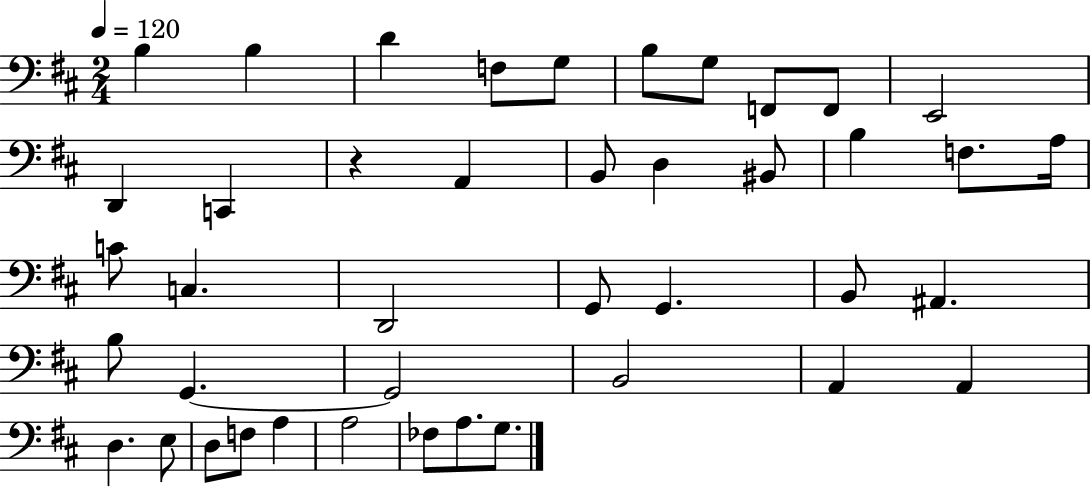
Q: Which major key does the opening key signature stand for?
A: D major